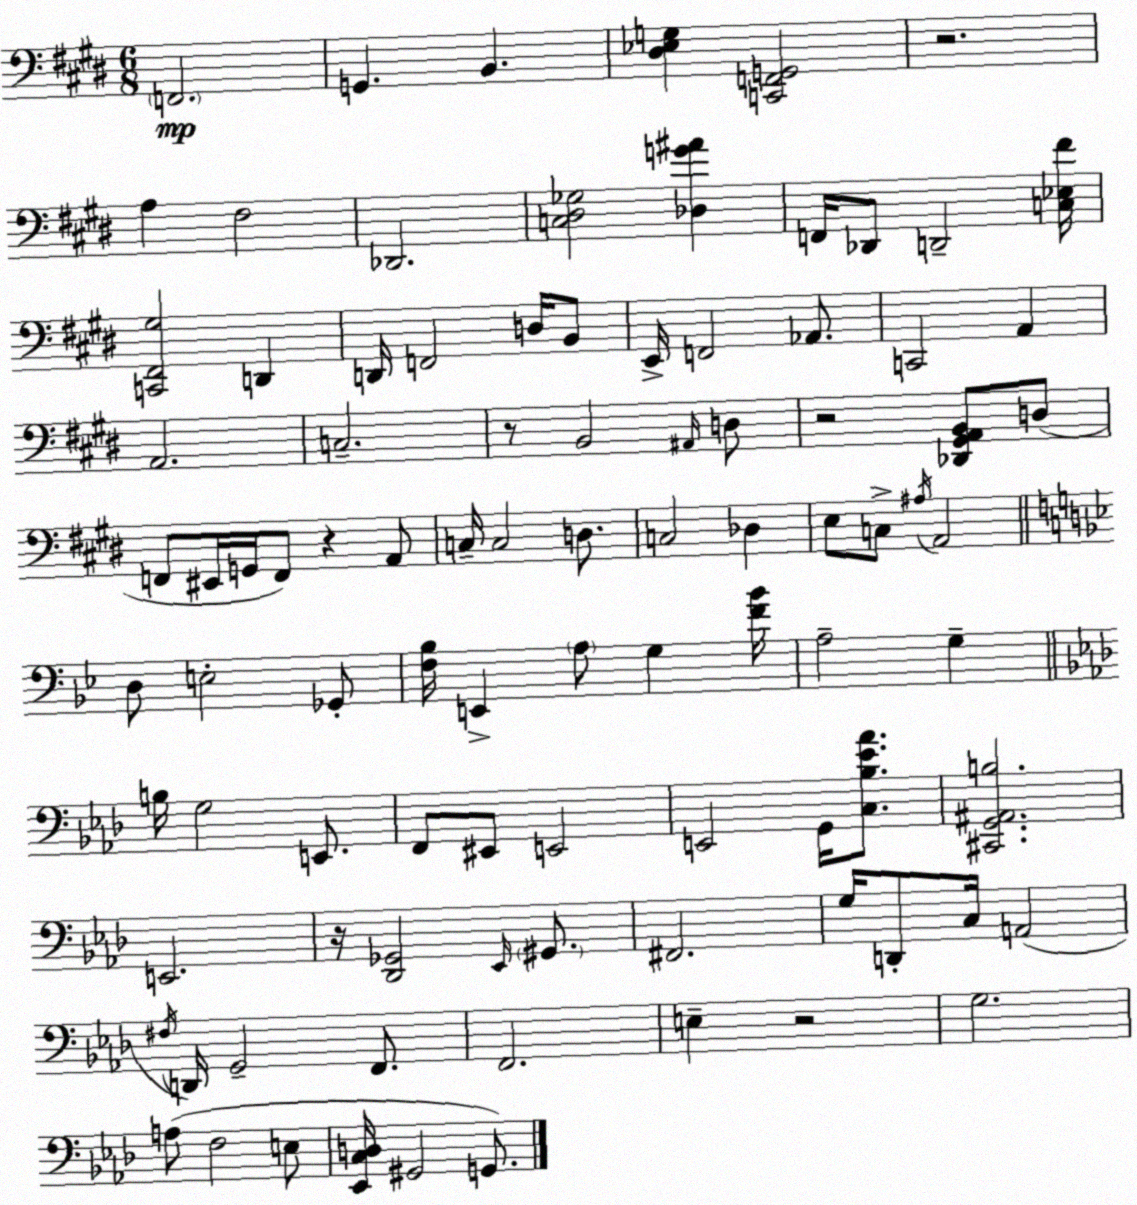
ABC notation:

X:1
T:
M:6/8
L:1/8
K:E clef=bass
!mp!=F,,6 | =G,,3 B,,3 | [D,_E,=G,]2 [=C,,=F,,=G,,]4 | z6 |
A,2 F,4 | _D,,6 | [=C,D,_G,]4 [_D,=G^A]2 | =F,,/2 _D,, !tenuto!=D,,4 [=C,_E,^F]/2 |
[=C,,F,,G,]4 =D,,2 | =D,,/2 =F,,4 =D,/2 B,, | !accent!E,,/2 =F,,4 _A,,3/2 | =C,,4 A,,2 |
A,,6 | !tenuto!=C,6 | z B,,4 {^A,,/2} =D, | z4 [_D,,G,,A,,B,,] (=D, |
=F,, ^E,,/2 =G,,/2 =F,,) z2 A,, | !tenuto!=C,/2 =C,4 =D,3/2 | =C,4 _D,2 | E, !accent!=C, {/^A,/2} =A,,4 ||
K:Gm clef=bass
D, .=E,4 ._G,, | [F,B,]/2 !accent!=E,,2 A, G,2 [FB]/2 | !tenuto!A,4 !tenuto!G,2 ||
K:Ab clef=bass
=B,/2 G,4 =E,,3/2 | F,, ^E,, =E,,4 | =E,,4 G,,/2 [C,B,_EA]3/2 | [^C,,G,,^A,,=B,]6 |
=E,,6 | z/2 [D,,_G,,]4 {E,,/2} ^G,,3/2 | ^F,,6 | G,/2 .=D,, C,/2 (=A,,4 |
{/^F,/2} =D,,/2) !tenuto!G,,4 =F,,3/2 | F,,6 | !tenuto!=E,2 z4 | G,6 |
(=A, F,4 =E, | [E,,C,=D,]/2 ^G,,4 =G,,3/2) |]